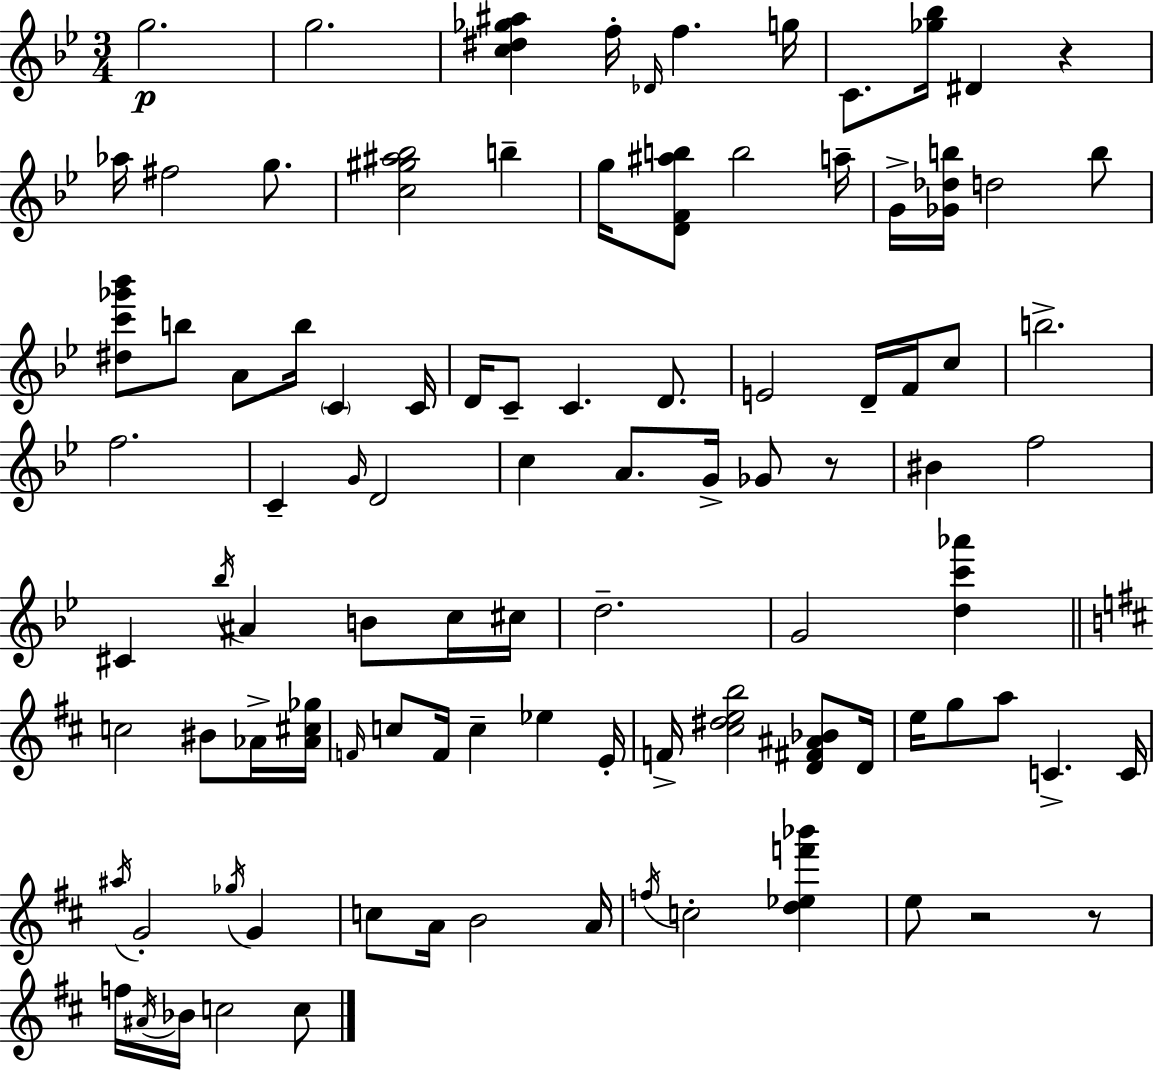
X:1
T:
M:3/4
L:1/8
K:Gm
!p!g6 | g6 | [c^d_g^a]2 .f/2 {_D/2} f3 =g/2 | C3/2 [_gb]/2 ^D2 z2 |
_a/2 ^f4 g3/2 | [c^g^ab]4 !tenuto!=b2 | g/2 [DF^a=b] =b4 !tenuto!=a/2 | !accent!G/2 [_G_d=b]/2 =d4 =b |
[^dc'_g'b'] =b A =b/2 C2 C/2 | D/2 !tenuto!C C3 D3/2 | =E4 !tenuto!D/2 F/2 c | !accent!=b6 |
f6 | !tenuto!C2 {G/2} D4 | c2 A3/2 !accent!G/2 _G z | ^B2 f4 |
^C2 {/b/2} ^A2 =B =c/2 ^c/2 | !tenuto!d6 | G4 [dc'_a']2 ||
K:D
=c4 ^B !accent!_A/2 [_A^c_g]/2 | {=F/2} =c =F/2 !tenuto!=c2 _e2 .=E/2 | !accent!=F/2 [c^deb]4 [=D^F^A_B] =D/2 | e/2 g a !accent!=C3 =C/2 |
{/^a/2} .G4 {/_g/2} =G2 | =c A/2 B4 A/2 | {/=f/2} .=c4 [d_e=f'_b']2 | e z4 z |
=f/2 {/^A/2} _B/2 =c4 =c |]